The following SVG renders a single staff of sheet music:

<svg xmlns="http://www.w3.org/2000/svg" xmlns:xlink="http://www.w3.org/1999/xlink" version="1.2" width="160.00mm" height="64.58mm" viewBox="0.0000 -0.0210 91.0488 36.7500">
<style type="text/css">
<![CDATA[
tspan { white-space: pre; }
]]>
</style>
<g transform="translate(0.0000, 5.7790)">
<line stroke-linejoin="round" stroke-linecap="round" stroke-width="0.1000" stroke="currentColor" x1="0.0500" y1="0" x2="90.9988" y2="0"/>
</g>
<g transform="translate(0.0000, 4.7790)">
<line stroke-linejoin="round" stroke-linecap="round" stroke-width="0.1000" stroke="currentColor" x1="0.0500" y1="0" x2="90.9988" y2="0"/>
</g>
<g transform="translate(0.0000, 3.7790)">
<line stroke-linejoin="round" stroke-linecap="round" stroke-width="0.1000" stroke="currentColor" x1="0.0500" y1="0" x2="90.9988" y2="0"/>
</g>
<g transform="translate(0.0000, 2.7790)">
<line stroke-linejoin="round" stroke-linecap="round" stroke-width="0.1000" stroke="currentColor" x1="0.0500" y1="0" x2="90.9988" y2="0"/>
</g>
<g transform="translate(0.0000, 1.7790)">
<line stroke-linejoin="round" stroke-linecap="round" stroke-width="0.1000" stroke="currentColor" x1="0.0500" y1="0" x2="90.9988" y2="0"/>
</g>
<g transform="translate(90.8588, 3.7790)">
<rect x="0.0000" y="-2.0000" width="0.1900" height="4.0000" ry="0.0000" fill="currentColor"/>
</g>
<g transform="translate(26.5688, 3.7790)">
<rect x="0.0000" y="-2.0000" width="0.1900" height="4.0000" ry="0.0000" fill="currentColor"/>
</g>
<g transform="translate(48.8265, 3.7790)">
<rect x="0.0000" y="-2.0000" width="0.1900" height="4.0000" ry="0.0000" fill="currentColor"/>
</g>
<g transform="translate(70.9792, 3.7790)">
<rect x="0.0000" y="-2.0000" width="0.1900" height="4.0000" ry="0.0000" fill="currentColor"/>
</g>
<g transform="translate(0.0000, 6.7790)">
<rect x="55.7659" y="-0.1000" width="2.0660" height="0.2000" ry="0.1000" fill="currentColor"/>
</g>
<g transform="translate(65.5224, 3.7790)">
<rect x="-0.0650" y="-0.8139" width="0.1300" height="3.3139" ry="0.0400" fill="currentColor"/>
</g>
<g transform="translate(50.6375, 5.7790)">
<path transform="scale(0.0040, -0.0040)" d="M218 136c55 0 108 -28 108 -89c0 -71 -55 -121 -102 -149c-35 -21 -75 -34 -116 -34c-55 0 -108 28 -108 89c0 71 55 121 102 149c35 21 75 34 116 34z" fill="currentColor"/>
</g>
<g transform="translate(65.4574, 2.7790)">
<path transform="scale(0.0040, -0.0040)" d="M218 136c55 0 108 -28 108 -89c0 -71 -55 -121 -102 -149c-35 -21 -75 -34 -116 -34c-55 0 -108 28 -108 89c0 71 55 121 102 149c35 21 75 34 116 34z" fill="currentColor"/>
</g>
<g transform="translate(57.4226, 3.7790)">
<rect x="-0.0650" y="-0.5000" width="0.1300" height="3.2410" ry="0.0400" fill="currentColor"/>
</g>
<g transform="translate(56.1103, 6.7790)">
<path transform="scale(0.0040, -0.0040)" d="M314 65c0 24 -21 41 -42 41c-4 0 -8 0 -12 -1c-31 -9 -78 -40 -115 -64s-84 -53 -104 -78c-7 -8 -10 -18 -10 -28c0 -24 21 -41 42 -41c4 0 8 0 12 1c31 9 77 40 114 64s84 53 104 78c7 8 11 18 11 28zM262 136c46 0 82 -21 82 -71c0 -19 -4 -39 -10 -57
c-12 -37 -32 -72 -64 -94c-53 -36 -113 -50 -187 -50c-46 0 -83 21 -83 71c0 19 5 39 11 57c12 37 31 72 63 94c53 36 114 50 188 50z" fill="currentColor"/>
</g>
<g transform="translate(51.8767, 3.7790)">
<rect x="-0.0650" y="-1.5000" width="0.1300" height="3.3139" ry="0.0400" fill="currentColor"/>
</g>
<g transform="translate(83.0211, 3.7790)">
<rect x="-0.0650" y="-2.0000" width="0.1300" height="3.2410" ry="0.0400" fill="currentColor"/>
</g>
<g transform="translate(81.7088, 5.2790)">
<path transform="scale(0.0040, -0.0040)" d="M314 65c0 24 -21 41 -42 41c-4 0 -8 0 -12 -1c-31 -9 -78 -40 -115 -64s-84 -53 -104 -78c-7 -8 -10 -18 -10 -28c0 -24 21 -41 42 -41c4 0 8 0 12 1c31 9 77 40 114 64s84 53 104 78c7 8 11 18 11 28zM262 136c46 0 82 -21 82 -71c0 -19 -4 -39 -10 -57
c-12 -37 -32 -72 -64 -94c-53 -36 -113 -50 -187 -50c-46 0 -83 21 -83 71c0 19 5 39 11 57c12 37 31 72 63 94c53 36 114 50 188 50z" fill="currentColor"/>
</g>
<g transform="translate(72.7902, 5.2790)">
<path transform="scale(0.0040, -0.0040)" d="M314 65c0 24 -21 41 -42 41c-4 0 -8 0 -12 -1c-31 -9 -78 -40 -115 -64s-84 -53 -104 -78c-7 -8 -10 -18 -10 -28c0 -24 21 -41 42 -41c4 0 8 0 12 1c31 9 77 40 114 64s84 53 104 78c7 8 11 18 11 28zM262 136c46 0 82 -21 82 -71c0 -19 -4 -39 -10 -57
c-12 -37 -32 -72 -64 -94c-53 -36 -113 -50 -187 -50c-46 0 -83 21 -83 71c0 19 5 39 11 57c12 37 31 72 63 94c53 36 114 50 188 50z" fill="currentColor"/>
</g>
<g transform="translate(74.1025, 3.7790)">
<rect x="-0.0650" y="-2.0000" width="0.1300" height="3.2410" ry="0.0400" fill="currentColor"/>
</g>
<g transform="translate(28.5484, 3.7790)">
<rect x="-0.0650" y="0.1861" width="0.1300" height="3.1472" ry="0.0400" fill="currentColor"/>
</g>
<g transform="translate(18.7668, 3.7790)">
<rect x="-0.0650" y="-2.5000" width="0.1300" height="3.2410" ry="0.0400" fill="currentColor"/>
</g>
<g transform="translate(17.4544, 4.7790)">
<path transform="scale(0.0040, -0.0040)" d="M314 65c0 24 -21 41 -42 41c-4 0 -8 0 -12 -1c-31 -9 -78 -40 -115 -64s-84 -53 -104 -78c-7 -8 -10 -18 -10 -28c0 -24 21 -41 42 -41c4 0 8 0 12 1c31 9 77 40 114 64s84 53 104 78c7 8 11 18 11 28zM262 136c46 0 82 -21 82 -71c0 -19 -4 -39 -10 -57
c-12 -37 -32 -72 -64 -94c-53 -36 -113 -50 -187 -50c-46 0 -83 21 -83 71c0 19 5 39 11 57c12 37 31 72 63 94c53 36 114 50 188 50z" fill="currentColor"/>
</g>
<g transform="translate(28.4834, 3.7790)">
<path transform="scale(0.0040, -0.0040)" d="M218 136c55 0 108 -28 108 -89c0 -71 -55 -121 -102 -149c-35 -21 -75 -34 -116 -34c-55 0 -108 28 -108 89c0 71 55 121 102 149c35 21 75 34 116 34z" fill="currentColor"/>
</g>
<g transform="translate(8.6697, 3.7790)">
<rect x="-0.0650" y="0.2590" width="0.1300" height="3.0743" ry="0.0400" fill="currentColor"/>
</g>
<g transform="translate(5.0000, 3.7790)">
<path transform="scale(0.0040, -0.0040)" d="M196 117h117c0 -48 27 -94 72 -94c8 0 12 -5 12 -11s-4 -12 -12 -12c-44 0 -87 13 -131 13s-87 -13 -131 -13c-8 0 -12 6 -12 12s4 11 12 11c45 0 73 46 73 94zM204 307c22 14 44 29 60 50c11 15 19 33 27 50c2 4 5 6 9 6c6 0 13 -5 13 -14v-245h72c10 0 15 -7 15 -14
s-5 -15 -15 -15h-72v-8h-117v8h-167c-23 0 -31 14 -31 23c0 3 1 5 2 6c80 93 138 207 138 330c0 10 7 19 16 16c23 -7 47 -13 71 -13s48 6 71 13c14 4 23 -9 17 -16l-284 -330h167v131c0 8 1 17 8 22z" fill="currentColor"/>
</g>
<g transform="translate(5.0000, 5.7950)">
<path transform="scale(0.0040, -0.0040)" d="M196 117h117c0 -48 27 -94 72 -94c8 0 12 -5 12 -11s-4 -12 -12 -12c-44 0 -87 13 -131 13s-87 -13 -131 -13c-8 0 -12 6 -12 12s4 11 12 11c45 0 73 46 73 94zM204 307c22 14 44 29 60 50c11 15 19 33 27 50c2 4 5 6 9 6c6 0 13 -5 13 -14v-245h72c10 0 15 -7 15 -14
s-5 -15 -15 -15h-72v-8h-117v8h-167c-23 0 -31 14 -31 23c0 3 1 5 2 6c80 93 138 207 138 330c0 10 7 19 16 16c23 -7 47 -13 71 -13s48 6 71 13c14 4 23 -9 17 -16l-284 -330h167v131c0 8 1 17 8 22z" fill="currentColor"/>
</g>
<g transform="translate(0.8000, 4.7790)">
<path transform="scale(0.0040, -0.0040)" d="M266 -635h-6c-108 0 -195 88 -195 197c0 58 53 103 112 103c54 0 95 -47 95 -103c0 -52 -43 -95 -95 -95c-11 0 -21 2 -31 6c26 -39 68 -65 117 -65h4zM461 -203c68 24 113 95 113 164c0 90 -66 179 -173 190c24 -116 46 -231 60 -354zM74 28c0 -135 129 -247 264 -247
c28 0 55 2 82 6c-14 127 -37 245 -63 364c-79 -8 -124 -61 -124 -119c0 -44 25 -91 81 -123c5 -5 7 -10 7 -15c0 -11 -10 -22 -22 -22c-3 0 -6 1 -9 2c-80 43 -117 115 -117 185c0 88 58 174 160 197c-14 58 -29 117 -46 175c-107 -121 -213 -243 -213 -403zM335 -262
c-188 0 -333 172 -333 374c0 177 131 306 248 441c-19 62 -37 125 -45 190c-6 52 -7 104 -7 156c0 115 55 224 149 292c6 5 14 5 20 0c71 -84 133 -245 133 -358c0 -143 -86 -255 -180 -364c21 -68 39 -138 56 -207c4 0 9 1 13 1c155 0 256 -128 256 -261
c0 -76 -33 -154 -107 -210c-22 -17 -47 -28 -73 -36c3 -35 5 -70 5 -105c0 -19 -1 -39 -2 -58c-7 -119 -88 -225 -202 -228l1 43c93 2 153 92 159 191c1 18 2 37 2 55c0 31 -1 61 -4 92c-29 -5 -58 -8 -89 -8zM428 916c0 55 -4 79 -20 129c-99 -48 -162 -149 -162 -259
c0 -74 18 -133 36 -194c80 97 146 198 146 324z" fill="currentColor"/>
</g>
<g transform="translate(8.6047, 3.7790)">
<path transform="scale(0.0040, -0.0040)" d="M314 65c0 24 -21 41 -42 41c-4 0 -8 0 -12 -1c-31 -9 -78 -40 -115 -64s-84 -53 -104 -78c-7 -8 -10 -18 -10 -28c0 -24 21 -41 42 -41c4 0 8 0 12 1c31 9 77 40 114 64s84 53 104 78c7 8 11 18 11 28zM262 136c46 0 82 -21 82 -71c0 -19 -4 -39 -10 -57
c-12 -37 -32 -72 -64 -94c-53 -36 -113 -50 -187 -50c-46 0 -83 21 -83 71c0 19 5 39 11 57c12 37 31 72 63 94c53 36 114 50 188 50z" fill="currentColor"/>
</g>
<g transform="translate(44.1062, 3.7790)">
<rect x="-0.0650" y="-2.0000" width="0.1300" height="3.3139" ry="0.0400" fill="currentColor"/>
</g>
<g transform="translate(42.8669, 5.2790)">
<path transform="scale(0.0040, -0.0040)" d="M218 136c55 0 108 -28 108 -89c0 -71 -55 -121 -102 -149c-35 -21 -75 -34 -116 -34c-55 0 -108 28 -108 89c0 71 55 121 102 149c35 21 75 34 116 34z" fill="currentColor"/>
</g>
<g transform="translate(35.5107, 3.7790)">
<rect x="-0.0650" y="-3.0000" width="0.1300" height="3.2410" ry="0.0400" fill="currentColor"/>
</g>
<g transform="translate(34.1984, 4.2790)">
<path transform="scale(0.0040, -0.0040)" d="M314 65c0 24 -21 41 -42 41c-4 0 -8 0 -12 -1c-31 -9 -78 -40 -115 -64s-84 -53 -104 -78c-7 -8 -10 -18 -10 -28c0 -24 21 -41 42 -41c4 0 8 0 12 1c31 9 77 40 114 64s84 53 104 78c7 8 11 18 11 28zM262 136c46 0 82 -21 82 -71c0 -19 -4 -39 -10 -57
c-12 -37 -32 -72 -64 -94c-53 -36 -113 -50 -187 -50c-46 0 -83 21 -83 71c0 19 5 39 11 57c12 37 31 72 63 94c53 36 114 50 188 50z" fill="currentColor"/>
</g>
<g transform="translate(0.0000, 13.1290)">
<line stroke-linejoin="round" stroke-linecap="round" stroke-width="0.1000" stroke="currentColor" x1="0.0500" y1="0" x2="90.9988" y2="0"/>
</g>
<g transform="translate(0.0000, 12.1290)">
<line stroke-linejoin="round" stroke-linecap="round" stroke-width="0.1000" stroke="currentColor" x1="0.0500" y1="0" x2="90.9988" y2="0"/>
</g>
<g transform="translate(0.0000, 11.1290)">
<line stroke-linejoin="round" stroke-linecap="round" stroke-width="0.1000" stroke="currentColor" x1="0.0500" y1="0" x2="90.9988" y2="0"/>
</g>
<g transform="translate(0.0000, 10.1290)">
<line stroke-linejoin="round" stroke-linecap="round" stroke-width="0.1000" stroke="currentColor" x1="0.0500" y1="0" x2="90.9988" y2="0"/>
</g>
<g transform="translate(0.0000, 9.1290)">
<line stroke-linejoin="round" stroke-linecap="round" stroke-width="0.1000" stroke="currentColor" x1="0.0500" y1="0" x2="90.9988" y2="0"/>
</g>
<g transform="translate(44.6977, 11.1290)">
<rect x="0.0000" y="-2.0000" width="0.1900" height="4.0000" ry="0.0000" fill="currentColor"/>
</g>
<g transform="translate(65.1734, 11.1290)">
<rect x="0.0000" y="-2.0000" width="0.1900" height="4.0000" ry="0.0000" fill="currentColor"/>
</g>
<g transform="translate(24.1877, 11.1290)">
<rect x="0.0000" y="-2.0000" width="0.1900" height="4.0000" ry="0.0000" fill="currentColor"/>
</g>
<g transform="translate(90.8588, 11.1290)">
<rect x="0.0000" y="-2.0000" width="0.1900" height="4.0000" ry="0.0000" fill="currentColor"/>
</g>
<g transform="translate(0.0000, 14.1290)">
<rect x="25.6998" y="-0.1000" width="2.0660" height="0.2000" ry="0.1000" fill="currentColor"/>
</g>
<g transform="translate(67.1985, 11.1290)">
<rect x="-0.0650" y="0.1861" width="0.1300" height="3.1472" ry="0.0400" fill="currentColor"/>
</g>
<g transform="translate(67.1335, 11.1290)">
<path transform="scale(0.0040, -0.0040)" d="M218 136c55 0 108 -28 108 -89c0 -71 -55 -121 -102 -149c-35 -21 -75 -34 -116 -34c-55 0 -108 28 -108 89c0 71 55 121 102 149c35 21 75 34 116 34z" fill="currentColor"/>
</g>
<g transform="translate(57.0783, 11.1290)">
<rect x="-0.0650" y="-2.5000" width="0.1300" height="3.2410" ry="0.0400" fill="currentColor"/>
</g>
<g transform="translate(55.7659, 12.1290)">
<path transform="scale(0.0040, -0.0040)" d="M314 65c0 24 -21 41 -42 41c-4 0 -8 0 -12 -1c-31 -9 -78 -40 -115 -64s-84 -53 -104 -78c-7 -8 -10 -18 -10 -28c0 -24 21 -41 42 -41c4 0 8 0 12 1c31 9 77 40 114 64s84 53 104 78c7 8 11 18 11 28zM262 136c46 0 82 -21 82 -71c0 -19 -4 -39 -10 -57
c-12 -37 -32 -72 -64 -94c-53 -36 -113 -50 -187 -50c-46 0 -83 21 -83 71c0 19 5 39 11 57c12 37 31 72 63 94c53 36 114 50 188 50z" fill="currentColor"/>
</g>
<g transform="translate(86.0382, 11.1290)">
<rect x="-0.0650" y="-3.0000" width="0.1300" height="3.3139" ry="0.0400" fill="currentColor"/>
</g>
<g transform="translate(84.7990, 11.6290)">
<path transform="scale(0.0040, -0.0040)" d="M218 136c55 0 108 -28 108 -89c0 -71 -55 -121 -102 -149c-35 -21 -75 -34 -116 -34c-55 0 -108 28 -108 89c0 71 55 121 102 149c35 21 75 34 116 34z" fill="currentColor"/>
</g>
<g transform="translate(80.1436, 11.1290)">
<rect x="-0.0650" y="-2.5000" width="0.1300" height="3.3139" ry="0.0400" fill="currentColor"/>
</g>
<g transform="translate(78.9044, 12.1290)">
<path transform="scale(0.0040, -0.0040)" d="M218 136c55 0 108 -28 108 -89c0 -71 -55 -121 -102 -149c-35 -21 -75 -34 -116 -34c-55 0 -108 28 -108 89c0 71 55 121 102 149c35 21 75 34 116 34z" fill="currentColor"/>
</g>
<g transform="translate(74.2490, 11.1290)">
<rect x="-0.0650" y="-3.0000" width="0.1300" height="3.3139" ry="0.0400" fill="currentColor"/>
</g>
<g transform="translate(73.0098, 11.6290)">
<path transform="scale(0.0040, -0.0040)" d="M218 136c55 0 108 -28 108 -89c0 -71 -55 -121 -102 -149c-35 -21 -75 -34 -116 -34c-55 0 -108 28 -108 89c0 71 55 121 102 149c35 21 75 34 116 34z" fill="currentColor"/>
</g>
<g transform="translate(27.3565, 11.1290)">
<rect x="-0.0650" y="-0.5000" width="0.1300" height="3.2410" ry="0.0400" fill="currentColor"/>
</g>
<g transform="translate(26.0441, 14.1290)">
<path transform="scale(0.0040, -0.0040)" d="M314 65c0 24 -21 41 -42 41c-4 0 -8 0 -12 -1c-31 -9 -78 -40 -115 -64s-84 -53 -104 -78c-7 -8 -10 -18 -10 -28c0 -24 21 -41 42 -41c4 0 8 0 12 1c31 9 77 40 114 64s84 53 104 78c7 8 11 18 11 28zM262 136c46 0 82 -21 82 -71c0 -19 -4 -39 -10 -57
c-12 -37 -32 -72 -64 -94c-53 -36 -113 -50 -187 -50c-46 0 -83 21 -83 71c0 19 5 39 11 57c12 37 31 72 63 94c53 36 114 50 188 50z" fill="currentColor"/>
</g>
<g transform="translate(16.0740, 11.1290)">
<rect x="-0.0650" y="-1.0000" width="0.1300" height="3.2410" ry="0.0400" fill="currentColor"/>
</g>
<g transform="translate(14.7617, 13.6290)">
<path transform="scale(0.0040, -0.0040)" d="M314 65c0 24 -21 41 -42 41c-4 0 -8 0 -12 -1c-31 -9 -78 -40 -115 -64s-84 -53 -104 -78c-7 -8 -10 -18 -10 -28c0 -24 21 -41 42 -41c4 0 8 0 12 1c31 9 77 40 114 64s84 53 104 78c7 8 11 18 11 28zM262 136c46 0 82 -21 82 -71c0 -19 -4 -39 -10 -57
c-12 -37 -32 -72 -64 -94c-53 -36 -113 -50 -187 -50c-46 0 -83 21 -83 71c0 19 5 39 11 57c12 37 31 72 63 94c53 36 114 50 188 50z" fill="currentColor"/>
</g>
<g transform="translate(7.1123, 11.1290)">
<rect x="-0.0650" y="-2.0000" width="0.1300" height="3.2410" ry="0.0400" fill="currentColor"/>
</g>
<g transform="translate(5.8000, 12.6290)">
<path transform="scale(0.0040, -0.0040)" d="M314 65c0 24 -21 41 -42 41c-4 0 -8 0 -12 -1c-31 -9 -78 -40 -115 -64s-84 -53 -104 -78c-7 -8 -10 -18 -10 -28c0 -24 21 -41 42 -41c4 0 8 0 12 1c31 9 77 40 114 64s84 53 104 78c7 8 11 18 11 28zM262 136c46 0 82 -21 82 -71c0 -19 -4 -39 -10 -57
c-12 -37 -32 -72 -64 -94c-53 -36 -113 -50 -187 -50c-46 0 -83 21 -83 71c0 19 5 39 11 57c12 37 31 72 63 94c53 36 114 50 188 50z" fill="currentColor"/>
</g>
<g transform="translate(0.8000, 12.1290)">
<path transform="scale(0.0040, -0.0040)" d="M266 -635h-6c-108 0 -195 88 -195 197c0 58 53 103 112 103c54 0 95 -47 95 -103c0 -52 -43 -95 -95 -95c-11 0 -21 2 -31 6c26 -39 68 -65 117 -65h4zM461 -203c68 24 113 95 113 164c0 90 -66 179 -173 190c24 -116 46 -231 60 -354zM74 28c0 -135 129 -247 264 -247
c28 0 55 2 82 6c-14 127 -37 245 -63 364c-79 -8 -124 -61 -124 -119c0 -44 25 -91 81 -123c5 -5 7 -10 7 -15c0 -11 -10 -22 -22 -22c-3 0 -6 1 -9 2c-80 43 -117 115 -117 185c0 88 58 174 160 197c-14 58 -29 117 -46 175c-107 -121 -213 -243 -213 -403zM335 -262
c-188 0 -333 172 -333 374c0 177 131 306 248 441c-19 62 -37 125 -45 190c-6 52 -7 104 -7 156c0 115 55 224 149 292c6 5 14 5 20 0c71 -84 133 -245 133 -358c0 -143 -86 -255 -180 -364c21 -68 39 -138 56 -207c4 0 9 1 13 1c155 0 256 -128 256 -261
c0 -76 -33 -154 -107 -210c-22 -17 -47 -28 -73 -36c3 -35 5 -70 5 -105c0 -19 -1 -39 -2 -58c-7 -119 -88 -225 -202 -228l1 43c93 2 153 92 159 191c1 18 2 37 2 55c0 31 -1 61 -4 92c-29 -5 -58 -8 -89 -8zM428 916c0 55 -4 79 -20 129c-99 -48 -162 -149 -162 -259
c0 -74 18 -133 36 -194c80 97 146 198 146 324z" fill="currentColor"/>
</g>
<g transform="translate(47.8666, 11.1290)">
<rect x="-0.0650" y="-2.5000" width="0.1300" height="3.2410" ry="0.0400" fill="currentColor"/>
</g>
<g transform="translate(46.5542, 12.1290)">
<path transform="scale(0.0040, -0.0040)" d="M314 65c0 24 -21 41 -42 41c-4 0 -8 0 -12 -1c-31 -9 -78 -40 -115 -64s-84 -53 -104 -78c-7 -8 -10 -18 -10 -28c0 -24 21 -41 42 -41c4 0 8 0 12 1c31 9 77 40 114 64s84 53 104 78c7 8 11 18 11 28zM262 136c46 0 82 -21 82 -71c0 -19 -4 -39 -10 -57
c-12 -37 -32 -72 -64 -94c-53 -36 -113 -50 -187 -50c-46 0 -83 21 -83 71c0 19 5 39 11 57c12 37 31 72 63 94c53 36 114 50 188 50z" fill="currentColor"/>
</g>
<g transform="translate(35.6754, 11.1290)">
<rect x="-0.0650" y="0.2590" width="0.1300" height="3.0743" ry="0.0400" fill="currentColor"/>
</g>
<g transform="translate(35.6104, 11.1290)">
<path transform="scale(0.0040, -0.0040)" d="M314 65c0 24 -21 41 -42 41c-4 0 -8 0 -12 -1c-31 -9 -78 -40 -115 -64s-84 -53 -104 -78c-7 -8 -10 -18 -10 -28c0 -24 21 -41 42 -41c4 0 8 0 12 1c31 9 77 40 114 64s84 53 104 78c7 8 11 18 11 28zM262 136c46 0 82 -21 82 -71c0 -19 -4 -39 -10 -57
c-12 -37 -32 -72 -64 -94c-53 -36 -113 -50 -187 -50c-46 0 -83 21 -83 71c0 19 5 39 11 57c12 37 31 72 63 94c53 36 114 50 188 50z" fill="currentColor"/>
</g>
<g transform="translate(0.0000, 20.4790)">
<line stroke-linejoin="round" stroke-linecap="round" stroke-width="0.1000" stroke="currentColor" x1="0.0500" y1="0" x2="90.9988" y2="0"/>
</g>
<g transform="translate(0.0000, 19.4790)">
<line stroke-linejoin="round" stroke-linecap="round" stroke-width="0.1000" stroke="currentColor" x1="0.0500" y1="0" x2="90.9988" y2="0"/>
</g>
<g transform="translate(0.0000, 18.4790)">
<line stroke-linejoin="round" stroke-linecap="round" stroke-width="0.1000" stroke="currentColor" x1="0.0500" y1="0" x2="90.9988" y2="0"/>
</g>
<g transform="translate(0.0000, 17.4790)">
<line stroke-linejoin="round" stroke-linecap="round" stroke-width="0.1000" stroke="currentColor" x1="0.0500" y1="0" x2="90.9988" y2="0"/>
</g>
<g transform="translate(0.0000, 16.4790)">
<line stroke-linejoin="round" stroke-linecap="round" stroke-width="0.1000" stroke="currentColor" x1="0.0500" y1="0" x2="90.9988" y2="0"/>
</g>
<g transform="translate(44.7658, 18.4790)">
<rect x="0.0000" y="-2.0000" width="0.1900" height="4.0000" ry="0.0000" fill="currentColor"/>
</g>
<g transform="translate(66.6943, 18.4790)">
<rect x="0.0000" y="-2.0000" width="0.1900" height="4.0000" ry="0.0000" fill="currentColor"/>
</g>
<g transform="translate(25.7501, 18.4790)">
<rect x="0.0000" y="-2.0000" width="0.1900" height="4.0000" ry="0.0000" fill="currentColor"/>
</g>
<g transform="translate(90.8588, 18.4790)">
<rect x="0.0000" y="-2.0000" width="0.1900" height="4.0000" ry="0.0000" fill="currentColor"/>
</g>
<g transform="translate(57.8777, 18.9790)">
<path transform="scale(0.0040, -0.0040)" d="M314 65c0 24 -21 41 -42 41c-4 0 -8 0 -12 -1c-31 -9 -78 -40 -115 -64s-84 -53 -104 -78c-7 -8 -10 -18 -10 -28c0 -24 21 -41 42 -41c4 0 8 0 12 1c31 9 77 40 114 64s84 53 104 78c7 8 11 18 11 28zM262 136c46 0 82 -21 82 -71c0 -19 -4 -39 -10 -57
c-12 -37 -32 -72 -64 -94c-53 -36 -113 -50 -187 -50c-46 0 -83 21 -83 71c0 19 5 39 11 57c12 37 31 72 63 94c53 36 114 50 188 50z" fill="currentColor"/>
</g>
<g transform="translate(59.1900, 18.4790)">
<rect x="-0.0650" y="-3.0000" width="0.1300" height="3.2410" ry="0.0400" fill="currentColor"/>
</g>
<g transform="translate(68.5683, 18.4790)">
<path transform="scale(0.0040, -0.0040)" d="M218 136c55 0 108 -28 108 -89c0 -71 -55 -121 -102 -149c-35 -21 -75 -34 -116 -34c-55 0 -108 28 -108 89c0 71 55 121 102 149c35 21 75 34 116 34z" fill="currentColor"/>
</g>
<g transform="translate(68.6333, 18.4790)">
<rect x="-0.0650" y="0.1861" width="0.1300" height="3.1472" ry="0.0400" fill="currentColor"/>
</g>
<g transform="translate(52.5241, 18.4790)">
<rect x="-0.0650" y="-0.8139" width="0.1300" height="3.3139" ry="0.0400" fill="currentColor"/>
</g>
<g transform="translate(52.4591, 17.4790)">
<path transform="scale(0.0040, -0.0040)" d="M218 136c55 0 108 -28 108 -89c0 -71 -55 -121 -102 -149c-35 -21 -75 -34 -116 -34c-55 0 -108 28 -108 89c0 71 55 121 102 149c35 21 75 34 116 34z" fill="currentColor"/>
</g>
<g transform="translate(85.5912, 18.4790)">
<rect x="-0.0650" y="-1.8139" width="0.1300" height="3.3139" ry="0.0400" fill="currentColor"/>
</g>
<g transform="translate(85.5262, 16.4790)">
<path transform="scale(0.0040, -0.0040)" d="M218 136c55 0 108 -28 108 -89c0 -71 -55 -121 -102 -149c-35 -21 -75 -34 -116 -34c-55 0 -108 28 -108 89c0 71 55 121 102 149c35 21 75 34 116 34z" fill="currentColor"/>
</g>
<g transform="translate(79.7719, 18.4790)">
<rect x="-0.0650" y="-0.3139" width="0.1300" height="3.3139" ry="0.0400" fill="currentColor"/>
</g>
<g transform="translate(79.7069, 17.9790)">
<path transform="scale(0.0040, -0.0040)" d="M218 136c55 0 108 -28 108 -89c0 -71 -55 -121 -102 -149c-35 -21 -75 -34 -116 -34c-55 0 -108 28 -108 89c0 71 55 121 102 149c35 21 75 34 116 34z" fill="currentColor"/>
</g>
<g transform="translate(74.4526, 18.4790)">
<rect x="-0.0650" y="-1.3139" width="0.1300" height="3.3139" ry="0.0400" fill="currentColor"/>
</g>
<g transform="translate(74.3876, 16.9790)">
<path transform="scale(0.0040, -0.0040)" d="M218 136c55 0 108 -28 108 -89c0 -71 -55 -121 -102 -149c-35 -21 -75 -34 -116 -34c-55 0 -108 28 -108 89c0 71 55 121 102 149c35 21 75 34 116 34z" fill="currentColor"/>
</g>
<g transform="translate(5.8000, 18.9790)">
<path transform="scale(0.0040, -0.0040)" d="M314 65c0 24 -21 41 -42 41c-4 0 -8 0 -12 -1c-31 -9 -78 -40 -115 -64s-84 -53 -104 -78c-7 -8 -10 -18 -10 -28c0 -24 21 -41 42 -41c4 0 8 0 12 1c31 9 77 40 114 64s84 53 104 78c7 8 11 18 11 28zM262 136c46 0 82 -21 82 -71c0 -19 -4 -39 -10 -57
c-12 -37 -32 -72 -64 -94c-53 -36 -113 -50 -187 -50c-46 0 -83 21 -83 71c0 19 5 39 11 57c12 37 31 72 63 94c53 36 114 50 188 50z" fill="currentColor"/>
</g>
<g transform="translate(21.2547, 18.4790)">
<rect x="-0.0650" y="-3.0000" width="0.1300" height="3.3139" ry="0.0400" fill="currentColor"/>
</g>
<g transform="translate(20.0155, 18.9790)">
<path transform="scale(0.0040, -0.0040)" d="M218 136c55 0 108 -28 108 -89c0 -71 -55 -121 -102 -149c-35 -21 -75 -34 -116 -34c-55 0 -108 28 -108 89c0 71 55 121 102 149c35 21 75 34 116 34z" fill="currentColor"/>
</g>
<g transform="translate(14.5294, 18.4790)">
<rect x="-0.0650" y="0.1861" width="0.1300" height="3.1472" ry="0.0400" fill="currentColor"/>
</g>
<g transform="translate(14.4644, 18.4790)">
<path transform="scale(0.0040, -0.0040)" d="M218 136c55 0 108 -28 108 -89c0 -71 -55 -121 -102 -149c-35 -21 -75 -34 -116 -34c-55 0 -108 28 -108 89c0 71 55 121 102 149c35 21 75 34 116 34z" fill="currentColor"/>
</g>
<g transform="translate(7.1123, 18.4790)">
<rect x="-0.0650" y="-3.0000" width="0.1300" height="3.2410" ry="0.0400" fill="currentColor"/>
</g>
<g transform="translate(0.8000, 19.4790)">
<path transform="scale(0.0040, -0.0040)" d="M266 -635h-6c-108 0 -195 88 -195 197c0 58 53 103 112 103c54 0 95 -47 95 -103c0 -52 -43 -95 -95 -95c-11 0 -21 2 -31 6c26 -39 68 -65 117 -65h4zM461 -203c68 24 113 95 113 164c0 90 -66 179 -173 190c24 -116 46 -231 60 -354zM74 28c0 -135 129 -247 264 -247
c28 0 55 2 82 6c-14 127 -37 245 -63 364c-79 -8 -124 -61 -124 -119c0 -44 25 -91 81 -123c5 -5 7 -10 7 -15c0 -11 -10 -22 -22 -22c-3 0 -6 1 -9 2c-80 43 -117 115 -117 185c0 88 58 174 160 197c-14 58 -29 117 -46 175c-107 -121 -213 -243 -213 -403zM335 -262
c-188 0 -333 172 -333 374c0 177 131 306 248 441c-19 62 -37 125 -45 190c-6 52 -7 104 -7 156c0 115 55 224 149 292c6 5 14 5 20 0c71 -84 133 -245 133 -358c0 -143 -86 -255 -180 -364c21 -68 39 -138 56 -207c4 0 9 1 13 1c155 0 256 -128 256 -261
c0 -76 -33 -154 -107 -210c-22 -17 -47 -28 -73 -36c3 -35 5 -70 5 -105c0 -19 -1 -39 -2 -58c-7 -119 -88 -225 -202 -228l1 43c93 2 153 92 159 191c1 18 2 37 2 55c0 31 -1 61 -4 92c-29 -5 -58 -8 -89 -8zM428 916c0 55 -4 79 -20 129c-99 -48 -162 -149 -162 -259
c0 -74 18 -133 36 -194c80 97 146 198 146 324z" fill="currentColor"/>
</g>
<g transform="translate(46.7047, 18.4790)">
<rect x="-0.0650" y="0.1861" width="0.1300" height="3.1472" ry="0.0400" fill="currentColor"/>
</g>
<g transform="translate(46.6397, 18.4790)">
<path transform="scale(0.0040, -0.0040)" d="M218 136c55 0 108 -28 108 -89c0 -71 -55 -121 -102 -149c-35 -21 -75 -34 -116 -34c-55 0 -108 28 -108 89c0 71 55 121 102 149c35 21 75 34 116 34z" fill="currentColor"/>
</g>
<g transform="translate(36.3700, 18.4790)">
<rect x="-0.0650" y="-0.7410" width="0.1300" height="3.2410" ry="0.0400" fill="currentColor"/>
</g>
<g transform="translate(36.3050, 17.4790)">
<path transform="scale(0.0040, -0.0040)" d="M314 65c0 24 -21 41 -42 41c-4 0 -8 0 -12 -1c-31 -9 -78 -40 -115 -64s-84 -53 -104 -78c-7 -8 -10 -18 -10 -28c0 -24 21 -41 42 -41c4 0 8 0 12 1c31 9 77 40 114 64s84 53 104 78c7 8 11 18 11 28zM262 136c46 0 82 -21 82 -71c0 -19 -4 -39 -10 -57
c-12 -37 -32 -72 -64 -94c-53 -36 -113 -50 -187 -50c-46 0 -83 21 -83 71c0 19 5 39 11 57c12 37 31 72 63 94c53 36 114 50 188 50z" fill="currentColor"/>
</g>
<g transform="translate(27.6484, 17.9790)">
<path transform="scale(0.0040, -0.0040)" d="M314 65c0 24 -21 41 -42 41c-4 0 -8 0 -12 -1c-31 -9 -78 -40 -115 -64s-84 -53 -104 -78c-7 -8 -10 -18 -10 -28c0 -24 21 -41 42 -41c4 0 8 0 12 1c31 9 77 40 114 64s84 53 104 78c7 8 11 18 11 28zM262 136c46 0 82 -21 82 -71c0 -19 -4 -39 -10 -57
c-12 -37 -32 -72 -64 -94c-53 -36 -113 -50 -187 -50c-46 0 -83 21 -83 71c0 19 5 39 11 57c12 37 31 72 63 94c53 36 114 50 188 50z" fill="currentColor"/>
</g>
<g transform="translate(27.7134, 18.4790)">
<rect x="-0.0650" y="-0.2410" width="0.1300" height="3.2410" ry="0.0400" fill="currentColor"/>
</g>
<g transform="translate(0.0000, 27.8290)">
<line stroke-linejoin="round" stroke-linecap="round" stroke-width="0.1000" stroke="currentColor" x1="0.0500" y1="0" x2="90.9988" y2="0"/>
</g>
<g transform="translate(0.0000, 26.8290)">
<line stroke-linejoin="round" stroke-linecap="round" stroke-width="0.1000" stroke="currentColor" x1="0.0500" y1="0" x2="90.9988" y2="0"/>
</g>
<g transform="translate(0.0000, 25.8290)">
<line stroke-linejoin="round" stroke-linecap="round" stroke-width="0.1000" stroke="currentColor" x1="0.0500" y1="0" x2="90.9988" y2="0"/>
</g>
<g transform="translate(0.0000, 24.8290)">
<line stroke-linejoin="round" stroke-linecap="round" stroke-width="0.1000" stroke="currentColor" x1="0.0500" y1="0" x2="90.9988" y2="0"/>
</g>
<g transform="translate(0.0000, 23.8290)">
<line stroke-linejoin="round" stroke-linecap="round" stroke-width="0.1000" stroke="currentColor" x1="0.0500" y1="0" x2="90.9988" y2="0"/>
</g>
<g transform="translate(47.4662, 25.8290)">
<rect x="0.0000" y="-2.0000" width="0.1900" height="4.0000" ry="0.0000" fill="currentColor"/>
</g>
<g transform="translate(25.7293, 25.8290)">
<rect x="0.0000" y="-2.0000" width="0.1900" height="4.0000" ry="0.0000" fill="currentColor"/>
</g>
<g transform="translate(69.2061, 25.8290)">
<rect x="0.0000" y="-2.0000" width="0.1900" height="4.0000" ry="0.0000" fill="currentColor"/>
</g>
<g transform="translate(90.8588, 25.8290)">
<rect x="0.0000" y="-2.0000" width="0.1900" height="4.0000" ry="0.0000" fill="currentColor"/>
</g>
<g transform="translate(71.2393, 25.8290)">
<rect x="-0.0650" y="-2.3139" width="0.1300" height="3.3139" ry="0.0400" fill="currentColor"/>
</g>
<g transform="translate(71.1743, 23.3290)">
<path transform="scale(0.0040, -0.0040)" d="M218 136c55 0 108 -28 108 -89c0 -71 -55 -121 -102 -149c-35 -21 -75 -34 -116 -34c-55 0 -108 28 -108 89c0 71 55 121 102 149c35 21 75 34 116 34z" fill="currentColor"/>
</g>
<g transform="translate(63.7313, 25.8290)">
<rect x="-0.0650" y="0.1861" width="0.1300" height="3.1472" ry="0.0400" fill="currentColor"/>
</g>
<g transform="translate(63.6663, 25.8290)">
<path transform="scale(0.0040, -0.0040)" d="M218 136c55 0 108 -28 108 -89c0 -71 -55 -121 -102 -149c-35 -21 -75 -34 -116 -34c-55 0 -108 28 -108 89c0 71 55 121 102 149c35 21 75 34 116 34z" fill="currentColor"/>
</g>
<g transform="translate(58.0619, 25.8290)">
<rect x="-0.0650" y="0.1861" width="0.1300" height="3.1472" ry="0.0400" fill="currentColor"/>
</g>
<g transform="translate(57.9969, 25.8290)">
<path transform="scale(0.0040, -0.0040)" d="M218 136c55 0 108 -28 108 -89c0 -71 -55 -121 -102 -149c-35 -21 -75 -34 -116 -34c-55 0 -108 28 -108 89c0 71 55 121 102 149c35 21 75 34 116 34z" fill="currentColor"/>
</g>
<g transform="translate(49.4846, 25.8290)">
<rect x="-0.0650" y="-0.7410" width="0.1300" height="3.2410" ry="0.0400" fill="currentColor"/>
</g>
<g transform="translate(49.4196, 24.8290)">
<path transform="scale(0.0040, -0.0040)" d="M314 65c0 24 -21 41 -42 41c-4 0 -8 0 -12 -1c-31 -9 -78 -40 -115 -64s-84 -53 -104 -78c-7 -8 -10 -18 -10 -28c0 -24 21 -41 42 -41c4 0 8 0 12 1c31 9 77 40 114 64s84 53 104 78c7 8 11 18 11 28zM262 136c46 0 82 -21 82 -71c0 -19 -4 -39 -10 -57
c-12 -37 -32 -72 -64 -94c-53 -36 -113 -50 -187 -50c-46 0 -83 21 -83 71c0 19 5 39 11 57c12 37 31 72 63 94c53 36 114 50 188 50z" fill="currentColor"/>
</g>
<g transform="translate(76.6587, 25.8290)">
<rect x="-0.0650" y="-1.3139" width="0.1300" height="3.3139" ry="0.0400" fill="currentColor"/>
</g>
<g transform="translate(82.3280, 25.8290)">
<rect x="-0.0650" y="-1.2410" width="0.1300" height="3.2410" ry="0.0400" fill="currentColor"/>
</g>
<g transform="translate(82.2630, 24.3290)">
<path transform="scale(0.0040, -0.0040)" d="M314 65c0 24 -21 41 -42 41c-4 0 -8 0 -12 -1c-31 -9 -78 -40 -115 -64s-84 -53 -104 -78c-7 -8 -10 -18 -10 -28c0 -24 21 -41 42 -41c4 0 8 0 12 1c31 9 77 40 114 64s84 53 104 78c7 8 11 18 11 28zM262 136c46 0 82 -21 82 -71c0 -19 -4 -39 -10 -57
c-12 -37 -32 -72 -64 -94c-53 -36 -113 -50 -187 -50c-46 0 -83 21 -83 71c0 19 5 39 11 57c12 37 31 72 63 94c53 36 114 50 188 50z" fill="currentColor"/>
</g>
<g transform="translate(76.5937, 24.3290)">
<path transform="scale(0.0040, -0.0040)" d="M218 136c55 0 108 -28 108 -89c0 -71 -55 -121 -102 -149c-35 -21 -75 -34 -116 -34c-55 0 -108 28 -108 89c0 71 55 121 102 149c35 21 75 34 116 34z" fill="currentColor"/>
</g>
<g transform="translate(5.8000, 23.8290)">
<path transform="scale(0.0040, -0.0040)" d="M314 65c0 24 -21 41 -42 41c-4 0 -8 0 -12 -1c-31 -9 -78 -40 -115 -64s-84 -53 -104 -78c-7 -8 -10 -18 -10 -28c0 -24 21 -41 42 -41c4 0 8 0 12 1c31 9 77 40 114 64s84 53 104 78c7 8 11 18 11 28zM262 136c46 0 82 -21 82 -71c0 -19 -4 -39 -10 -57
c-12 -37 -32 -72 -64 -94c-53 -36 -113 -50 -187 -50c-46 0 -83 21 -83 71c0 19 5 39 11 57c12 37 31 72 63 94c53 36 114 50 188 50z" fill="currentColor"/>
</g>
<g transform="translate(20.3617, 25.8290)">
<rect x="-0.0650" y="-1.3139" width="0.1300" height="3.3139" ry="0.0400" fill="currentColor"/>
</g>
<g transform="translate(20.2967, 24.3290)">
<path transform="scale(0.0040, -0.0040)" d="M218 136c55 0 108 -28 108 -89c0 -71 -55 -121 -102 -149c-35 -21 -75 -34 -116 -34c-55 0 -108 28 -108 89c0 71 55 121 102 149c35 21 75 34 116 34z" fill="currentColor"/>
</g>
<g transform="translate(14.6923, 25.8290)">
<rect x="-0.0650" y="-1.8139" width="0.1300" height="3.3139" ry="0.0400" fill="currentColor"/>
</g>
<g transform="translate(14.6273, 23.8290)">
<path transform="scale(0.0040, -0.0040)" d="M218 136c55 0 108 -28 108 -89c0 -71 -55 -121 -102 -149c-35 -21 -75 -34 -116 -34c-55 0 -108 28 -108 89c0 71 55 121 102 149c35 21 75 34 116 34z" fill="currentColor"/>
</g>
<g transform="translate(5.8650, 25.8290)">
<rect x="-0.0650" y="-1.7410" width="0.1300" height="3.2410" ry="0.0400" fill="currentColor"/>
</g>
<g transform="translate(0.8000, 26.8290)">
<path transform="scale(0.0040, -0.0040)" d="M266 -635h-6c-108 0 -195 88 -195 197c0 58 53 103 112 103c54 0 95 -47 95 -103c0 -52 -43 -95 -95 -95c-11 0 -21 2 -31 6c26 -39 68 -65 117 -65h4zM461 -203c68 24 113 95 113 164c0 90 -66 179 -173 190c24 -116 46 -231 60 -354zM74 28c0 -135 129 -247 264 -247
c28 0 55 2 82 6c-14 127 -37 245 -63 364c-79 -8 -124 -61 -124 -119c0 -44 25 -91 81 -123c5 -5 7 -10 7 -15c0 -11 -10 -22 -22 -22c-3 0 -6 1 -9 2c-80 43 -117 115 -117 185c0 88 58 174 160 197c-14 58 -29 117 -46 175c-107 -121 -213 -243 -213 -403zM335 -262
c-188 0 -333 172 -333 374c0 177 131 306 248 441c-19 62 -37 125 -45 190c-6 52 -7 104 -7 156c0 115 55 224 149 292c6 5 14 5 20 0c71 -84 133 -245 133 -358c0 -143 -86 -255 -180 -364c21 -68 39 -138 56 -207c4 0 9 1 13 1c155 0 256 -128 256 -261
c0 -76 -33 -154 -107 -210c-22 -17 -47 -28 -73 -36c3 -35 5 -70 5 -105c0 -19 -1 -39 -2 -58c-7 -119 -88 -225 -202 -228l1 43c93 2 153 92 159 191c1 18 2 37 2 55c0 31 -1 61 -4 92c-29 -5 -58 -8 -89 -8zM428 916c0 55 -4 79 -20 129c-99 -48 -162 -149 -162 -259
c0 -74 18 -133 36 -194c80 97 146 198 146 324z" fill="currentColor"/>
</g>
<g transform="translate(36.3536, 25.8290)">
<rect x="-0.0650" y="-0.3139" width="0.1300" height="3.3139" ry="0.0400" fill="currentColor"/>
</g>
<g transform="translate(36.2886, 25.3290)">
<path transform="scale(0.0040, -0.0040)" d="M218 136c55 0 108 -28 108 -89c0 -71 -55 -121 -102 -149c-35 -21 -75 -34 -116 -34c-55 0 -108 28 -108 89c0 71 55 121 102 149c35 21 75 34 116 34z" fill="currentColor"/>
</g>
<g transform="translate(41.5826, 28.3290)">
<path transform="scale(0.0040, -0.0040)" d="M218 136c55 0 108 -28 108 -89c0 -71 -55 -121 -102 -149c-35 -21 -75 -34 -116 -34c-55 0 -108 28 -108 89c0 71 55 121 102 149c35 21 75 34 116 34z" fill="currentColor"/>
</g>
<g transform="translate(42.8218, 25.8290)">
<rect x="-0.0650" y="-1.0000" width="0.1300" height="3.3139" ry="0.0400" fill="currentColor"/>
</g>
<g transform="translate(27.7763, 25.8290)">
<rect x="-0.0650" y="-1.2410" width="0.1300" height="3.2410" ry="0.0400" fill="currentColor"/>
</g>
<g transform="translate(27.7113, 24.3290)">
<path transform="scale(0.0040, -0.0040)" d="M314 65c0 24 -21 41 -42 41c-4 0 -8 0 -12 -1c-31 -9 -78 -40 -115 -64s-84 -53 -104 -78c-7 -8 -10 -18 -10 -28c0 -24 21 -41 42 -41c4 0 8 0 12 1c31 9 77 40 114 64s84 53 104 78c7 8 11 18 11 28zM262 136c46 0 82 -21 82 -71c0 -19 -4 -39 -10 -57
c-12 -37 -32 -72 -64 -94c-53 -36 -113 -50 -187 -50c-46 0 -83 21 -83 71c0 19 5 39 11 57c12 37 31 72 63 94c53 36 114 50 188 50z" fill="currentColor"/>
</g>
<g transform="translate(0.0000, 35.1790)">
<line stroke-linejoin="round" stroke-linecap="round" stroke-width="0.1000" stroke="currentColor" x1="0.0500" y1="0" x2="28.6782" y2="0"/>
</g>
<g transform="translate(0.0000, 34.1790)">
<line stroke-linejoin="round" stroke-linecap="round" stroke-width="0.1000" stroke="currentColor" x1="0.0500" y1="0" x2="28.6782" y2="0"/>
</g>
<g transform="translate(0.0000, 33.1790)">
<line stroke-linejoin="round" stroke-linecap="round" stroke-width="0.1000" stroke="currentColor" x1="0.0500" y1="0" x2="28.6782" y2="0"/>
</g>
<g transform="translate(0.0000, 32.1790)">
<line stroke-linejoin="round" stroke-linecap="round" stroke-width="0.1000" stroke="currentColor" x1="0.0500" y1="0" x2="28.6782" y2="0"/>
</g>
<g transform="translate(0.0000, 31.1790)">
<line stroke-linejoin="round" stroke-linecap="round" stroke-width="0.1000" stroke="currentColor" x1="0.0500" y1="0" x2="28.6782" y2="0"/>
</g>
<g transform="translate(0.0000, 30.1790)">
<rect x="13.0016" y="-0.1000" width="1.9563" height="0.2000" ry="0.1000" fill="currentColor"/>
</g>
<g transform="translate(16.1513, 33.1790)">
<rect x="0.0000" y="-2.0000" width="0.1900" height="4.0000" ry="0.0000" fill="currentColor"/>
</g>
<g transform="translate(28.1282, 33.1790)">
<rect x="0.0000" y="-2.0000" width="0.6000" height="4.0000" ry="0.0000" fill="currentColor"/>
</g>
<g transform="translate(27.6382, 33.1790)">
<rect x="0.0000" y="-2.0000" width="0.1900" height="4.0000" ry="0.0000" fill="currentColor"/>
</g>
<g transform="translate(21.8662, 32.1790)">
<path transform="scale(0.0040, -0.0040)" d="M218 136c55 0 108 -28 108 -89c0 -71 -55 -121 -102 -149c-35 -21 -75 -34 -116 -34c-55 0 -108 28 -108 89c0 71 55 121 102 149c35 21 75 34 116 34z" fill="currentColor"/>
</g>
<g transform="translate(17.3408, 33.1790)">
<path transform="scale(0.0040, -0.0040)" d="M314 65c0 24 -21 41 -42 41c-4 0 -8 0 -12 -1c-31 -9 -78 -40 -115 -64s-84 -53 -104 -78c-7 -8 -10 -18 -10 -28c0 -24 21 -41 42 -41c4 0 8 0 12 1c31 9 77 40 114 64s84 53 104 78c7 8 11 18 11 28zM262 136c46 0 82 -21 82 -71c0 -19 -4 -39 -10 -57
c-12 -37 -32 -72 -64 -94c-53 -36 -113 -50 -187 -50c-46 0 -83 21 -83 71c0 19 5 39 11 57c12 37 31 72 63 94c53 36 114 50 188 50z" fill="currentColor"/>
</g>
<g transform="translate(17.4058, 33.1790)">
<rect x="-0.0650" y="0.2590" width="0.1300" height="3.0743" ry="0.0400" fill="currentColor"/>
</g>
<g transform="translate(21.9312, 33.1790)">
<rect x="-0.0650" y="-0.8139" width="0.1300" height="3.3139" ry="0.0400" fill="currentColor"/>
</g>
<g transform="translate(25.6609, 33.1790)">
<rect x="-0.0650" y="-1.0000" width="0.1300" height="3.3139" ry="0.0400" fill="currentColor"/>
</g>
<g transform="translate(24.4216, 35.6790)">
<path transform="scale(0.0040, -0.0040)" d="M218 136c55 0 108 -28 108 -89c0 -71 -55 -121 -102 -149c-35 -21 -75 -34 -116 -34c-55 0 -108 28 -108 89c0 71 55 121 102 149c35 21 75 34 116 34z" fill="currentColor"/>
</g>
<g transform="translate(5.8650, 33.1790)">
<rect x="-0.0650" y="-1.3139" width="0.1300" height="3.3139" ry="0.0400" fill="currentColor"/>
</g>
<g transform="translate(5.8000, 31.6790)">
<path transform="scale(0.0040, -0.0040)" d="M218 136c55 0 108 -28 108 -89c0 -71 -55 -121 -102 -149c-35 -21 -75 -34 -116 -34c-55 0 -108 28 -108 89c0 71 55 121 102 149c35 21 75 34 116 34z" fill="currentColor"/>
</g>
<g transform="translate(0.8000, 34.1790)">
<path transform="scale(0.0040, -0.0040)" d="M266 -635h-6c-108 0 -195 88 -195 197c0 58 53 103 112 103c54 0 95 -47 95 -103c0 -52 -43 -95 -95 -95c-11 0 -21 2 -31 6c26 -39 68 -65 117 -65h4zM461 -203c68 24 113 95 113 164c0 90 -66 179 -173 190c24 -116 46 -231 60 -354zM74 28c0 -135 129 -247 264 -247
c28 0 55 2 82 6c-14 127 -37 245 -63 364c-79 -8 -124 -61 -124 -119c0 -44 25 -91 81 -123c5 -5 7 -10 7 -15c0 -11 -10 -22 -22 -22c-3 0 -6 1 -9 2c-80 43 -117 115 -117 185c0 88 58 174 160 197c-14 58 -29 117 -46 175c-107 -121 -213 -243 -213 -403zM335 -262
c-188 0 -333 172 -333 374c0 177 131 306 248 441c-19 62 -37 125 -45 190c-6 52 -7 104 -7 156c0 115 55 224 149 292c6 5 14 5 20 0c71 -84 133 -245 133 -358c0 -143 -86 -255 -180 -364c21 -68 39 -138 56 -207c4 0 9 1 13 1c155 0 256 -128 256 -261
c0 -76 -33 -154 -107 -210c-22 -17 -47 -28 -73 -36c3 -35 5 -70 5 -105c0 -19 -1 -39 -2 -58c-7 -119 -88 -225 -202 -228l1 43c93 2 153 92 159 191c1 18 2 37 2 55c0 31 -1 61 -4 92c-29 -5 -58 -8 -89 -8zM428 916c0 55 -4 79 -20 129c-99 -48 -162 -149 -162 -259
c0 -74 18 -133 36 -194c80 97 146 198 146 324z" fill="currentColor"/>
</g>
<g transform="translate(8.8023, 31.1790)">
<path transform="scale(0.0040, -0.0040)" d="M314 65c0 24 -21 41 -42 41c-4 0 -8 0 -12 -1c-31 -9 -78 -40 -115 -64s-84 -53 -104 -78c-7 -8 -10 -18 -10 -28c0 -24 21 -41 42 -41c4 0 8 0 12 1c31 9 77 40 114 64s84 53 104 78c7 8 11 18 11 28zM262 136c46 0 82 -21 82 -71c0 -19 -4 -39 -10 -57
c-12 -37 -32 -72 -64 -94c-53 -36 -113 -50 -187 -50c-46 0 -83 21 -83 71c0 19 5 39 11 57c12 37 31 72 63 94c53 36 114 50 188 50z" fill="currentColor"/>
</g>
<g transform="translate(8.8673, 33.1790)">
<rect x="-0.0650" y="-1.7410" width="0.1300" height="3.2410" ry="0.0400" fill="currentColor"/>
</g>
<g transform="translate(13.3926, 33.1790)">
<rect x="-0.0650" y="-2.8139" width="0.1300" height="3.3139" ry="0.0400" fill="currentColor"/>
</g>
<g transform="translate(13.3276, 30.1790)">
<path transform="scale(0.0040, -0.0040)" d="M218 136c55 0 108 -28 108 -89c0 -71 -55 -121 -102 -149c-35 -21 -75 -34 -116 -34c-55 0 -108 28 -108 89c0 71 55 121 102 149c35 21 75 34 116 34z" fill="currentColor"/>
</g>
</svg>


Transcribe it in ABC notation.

X:1
T:
M:4/4
L:1/8
K:C
B4 G4 | B2 A4 F2 | E2 C4 d2 | F4 F4 |
F4 D4 | C4 B4 | G4 G4 | B2 A2 G2 A2 |
A4 B2 A2 | c4 d4 | B2 d2 A4 | B2 e2 c2 f2 |
f4 f2 e2 | e4 c2 D2 | d4 B2 B2 | g2 e2 e4 |
e2 f4 a2 | B4 d2 D2 |]